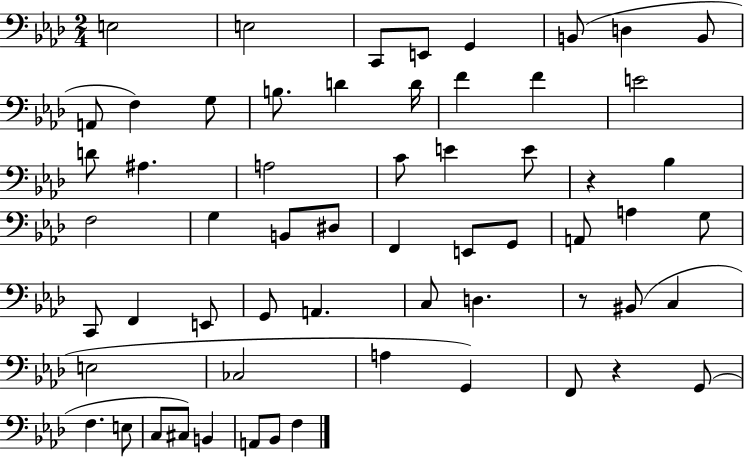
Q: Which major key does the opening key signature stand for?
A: Ab major